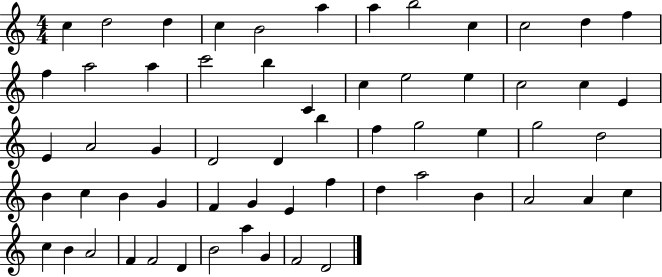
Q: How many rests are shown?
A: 0